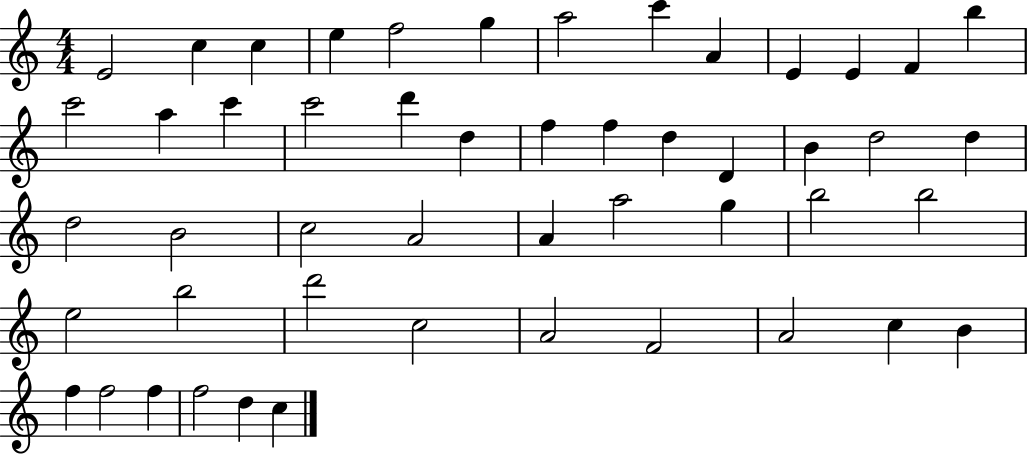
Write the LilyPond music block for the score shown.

{
  \clef treble
  \numericTimeSignature
  \time 4/4
  \key c \major
  e'2 c''4 c''4 | e''4 f''2 g''4 | a''2 c'''4 a'4 | e'4 e'4 f'4 b''4 | \break c'''2 a''4 c'''4 | c'''2 d'''4 d''4 | f''4 f''4 d''4 d'4 | b'4 d''2 d''4 | \break d''2 b'2 | c''2 a'2 | a'4 a''2 g''4 | b''2 b''2 | \break e''2 b''2 | d'''2 c''2 | a'2 f'2 | a'2 c''4 b'4 | \break f''4 f''2 f''4 | f''2 d''4 c''4 | \bar "|."
}